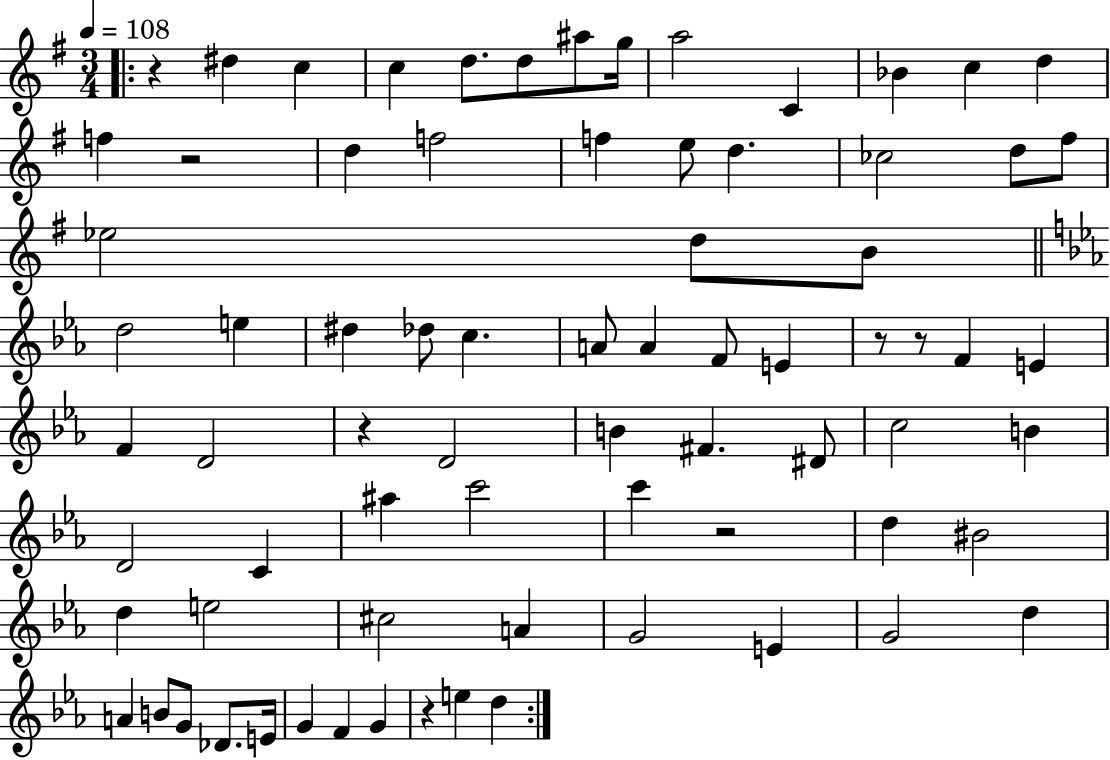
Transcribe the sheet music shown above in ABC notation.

X:1
T:
M:3/4
L:1/8
Q:1/4=108
K:G
|: z2 ^d2 c2 | c2 d3/2 d ^a g/2 | a4 C2 | _B2 c2 d2 |
=f2 z4 | d2 =f4 | =f2 e d3 | _c4 d f |
_e4 d B ||
K:Eb
d4 =e2 | ^d2 _d c3 | =A =A2 F =E2 | z z F2 =E2 |
F2 D4 | z2 D4 | =B2 ^F3 ^D | c4 =B2 |
D4 C2 | ^a2 c'4 | c'2 z4 | d2 ^B4 |
d2 =e4 | ^c4 =A2 | G4 =E2 | G4 d2 |
=A2 =B G _D3/2 =E/2 | G2 F2 G2 | z2 =e2 d2 :|